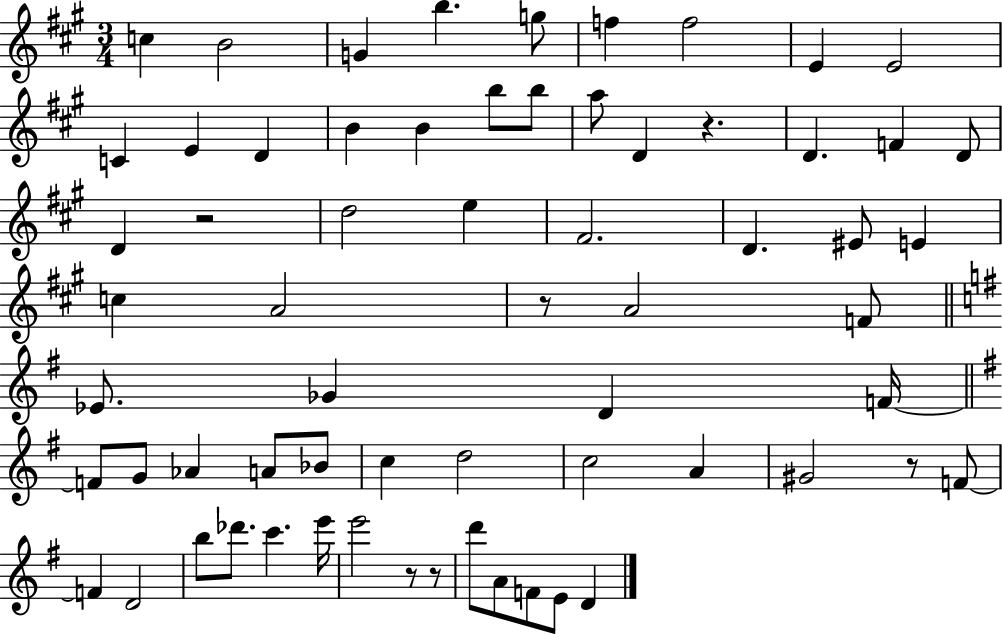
C5/q B4/h G4/q B5/q. G5/e F5/q F5/h E4/q E4/h C4/q E4/q D4/q B4/q B4/q B5/e B5/e A5/e D4/q R/q. D4/q. F4/q D4/e D4/q R/h D5/h E5/q F#4/h. D4/q. E#4/e E4/q C5/q A4/h R/e A4/h F4/e Eb4/e. Gb4/q D4/q F4/s F4/e G4/e Ab4/q A4/e Bb4/e C5/q D5/h C5/h A4/q G#4/h R/e F4/e F4/q D4/h B5/e Db6/e. C6/q. E6/s E6/h R/e R/e D6/e A4/e F4/e E4/e D4/q